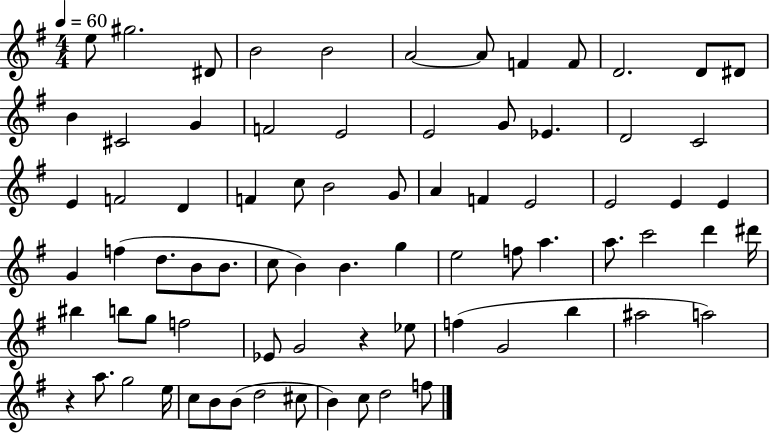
{
  \clef treble
  \numericTimeSignature
  \time 4/4
  \key g \major
  \tempo 4 = 60
  e''8 gis''2. dis'8 | b'2 b'2 | a'2~ a'8 f'4 f'8 | d'2. d'8 dis'8 | \break b'4 cis'2 g'4 | f'2 e'2 | e'2 g'8 ees'4. | d'2 c'2 | \break e'4 f'2 d'4 | f'4 c''8 b'2 g'8 | a'4 f'4 e'2 | e'2 e'4 e'4 | \break g'4 f''4( d''8. b'8 b'8. | c''8 b'4) b'4. g''4 | e''2 f''8 a''4. | a''8. c'''2 d'''4 dis'''16 | \break bis''4 b''8 g''8 f''2 | ees'8 g'2 r4 ees''8 | f''4( g'2 b''4 | ais''2 a''2) | \break r4 a''8. g''2 e''16 | c''8 b'8 b'8( d''2 cis''8 | b'4) c''8 d''2 f''8 | \bar "|."
}